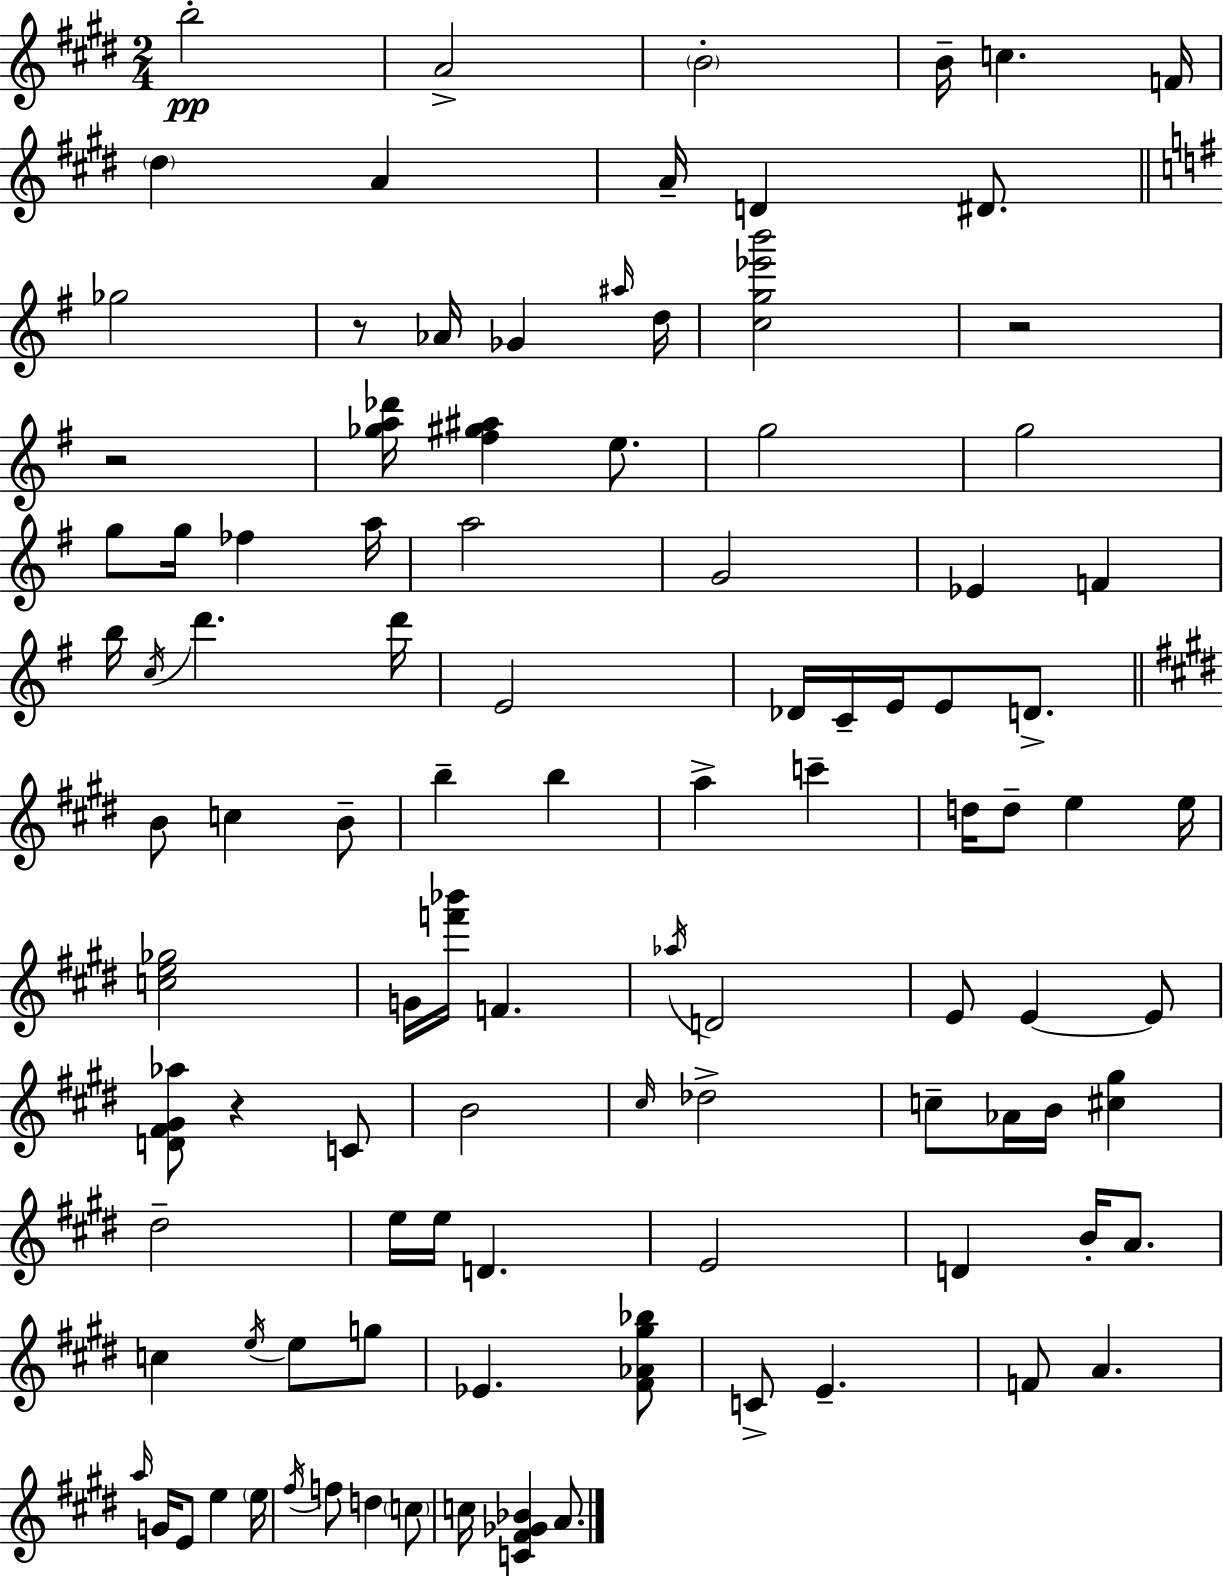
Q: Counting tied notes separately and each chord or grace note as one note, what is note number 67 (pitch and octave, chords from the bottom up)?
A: Ab4